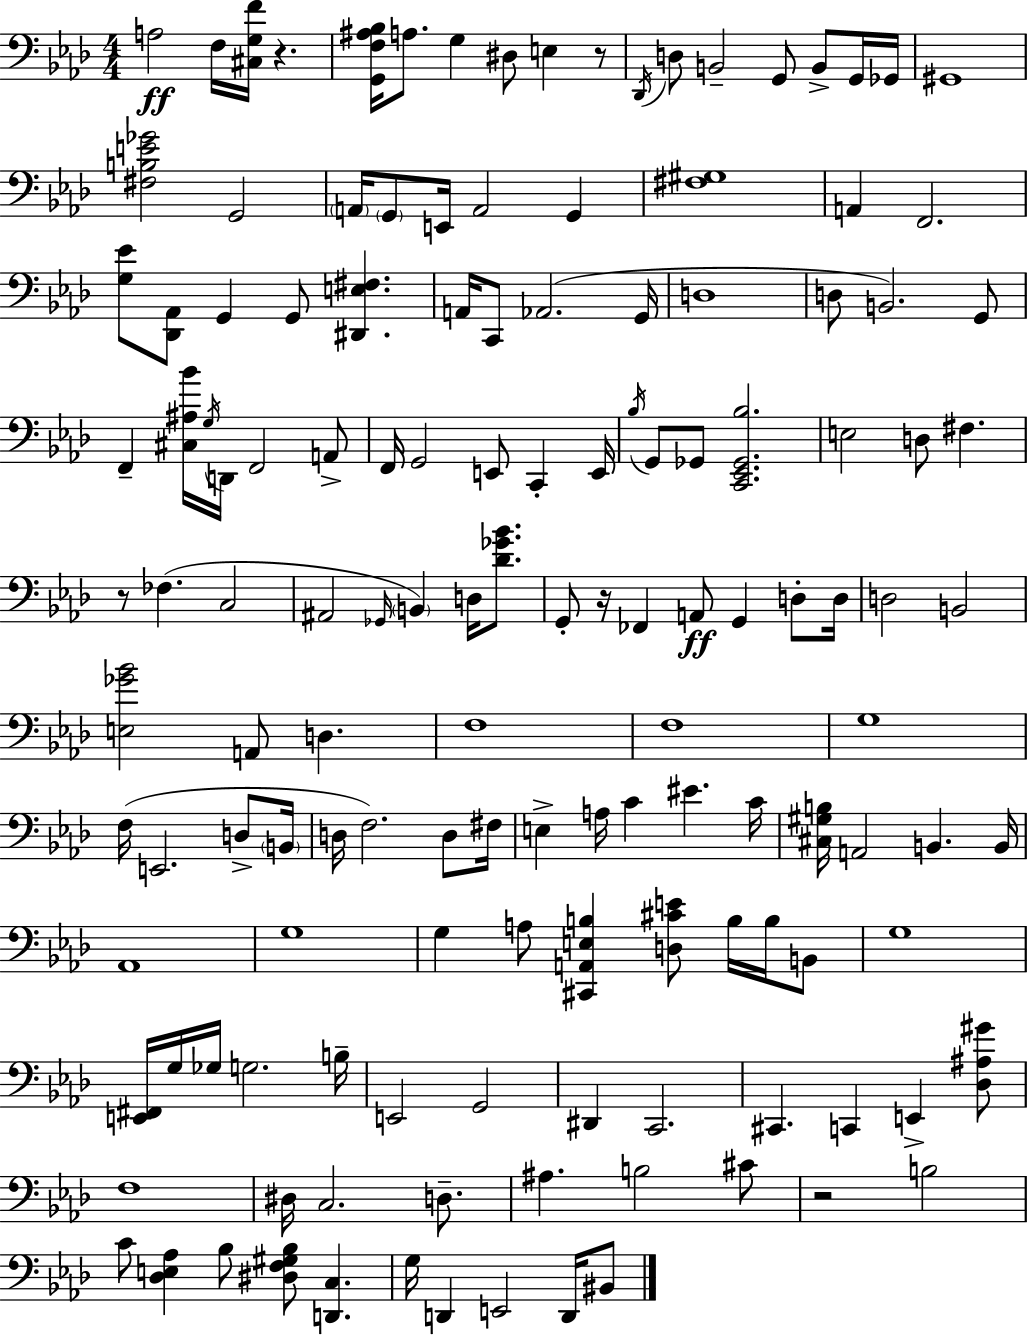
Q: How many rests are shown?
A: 5